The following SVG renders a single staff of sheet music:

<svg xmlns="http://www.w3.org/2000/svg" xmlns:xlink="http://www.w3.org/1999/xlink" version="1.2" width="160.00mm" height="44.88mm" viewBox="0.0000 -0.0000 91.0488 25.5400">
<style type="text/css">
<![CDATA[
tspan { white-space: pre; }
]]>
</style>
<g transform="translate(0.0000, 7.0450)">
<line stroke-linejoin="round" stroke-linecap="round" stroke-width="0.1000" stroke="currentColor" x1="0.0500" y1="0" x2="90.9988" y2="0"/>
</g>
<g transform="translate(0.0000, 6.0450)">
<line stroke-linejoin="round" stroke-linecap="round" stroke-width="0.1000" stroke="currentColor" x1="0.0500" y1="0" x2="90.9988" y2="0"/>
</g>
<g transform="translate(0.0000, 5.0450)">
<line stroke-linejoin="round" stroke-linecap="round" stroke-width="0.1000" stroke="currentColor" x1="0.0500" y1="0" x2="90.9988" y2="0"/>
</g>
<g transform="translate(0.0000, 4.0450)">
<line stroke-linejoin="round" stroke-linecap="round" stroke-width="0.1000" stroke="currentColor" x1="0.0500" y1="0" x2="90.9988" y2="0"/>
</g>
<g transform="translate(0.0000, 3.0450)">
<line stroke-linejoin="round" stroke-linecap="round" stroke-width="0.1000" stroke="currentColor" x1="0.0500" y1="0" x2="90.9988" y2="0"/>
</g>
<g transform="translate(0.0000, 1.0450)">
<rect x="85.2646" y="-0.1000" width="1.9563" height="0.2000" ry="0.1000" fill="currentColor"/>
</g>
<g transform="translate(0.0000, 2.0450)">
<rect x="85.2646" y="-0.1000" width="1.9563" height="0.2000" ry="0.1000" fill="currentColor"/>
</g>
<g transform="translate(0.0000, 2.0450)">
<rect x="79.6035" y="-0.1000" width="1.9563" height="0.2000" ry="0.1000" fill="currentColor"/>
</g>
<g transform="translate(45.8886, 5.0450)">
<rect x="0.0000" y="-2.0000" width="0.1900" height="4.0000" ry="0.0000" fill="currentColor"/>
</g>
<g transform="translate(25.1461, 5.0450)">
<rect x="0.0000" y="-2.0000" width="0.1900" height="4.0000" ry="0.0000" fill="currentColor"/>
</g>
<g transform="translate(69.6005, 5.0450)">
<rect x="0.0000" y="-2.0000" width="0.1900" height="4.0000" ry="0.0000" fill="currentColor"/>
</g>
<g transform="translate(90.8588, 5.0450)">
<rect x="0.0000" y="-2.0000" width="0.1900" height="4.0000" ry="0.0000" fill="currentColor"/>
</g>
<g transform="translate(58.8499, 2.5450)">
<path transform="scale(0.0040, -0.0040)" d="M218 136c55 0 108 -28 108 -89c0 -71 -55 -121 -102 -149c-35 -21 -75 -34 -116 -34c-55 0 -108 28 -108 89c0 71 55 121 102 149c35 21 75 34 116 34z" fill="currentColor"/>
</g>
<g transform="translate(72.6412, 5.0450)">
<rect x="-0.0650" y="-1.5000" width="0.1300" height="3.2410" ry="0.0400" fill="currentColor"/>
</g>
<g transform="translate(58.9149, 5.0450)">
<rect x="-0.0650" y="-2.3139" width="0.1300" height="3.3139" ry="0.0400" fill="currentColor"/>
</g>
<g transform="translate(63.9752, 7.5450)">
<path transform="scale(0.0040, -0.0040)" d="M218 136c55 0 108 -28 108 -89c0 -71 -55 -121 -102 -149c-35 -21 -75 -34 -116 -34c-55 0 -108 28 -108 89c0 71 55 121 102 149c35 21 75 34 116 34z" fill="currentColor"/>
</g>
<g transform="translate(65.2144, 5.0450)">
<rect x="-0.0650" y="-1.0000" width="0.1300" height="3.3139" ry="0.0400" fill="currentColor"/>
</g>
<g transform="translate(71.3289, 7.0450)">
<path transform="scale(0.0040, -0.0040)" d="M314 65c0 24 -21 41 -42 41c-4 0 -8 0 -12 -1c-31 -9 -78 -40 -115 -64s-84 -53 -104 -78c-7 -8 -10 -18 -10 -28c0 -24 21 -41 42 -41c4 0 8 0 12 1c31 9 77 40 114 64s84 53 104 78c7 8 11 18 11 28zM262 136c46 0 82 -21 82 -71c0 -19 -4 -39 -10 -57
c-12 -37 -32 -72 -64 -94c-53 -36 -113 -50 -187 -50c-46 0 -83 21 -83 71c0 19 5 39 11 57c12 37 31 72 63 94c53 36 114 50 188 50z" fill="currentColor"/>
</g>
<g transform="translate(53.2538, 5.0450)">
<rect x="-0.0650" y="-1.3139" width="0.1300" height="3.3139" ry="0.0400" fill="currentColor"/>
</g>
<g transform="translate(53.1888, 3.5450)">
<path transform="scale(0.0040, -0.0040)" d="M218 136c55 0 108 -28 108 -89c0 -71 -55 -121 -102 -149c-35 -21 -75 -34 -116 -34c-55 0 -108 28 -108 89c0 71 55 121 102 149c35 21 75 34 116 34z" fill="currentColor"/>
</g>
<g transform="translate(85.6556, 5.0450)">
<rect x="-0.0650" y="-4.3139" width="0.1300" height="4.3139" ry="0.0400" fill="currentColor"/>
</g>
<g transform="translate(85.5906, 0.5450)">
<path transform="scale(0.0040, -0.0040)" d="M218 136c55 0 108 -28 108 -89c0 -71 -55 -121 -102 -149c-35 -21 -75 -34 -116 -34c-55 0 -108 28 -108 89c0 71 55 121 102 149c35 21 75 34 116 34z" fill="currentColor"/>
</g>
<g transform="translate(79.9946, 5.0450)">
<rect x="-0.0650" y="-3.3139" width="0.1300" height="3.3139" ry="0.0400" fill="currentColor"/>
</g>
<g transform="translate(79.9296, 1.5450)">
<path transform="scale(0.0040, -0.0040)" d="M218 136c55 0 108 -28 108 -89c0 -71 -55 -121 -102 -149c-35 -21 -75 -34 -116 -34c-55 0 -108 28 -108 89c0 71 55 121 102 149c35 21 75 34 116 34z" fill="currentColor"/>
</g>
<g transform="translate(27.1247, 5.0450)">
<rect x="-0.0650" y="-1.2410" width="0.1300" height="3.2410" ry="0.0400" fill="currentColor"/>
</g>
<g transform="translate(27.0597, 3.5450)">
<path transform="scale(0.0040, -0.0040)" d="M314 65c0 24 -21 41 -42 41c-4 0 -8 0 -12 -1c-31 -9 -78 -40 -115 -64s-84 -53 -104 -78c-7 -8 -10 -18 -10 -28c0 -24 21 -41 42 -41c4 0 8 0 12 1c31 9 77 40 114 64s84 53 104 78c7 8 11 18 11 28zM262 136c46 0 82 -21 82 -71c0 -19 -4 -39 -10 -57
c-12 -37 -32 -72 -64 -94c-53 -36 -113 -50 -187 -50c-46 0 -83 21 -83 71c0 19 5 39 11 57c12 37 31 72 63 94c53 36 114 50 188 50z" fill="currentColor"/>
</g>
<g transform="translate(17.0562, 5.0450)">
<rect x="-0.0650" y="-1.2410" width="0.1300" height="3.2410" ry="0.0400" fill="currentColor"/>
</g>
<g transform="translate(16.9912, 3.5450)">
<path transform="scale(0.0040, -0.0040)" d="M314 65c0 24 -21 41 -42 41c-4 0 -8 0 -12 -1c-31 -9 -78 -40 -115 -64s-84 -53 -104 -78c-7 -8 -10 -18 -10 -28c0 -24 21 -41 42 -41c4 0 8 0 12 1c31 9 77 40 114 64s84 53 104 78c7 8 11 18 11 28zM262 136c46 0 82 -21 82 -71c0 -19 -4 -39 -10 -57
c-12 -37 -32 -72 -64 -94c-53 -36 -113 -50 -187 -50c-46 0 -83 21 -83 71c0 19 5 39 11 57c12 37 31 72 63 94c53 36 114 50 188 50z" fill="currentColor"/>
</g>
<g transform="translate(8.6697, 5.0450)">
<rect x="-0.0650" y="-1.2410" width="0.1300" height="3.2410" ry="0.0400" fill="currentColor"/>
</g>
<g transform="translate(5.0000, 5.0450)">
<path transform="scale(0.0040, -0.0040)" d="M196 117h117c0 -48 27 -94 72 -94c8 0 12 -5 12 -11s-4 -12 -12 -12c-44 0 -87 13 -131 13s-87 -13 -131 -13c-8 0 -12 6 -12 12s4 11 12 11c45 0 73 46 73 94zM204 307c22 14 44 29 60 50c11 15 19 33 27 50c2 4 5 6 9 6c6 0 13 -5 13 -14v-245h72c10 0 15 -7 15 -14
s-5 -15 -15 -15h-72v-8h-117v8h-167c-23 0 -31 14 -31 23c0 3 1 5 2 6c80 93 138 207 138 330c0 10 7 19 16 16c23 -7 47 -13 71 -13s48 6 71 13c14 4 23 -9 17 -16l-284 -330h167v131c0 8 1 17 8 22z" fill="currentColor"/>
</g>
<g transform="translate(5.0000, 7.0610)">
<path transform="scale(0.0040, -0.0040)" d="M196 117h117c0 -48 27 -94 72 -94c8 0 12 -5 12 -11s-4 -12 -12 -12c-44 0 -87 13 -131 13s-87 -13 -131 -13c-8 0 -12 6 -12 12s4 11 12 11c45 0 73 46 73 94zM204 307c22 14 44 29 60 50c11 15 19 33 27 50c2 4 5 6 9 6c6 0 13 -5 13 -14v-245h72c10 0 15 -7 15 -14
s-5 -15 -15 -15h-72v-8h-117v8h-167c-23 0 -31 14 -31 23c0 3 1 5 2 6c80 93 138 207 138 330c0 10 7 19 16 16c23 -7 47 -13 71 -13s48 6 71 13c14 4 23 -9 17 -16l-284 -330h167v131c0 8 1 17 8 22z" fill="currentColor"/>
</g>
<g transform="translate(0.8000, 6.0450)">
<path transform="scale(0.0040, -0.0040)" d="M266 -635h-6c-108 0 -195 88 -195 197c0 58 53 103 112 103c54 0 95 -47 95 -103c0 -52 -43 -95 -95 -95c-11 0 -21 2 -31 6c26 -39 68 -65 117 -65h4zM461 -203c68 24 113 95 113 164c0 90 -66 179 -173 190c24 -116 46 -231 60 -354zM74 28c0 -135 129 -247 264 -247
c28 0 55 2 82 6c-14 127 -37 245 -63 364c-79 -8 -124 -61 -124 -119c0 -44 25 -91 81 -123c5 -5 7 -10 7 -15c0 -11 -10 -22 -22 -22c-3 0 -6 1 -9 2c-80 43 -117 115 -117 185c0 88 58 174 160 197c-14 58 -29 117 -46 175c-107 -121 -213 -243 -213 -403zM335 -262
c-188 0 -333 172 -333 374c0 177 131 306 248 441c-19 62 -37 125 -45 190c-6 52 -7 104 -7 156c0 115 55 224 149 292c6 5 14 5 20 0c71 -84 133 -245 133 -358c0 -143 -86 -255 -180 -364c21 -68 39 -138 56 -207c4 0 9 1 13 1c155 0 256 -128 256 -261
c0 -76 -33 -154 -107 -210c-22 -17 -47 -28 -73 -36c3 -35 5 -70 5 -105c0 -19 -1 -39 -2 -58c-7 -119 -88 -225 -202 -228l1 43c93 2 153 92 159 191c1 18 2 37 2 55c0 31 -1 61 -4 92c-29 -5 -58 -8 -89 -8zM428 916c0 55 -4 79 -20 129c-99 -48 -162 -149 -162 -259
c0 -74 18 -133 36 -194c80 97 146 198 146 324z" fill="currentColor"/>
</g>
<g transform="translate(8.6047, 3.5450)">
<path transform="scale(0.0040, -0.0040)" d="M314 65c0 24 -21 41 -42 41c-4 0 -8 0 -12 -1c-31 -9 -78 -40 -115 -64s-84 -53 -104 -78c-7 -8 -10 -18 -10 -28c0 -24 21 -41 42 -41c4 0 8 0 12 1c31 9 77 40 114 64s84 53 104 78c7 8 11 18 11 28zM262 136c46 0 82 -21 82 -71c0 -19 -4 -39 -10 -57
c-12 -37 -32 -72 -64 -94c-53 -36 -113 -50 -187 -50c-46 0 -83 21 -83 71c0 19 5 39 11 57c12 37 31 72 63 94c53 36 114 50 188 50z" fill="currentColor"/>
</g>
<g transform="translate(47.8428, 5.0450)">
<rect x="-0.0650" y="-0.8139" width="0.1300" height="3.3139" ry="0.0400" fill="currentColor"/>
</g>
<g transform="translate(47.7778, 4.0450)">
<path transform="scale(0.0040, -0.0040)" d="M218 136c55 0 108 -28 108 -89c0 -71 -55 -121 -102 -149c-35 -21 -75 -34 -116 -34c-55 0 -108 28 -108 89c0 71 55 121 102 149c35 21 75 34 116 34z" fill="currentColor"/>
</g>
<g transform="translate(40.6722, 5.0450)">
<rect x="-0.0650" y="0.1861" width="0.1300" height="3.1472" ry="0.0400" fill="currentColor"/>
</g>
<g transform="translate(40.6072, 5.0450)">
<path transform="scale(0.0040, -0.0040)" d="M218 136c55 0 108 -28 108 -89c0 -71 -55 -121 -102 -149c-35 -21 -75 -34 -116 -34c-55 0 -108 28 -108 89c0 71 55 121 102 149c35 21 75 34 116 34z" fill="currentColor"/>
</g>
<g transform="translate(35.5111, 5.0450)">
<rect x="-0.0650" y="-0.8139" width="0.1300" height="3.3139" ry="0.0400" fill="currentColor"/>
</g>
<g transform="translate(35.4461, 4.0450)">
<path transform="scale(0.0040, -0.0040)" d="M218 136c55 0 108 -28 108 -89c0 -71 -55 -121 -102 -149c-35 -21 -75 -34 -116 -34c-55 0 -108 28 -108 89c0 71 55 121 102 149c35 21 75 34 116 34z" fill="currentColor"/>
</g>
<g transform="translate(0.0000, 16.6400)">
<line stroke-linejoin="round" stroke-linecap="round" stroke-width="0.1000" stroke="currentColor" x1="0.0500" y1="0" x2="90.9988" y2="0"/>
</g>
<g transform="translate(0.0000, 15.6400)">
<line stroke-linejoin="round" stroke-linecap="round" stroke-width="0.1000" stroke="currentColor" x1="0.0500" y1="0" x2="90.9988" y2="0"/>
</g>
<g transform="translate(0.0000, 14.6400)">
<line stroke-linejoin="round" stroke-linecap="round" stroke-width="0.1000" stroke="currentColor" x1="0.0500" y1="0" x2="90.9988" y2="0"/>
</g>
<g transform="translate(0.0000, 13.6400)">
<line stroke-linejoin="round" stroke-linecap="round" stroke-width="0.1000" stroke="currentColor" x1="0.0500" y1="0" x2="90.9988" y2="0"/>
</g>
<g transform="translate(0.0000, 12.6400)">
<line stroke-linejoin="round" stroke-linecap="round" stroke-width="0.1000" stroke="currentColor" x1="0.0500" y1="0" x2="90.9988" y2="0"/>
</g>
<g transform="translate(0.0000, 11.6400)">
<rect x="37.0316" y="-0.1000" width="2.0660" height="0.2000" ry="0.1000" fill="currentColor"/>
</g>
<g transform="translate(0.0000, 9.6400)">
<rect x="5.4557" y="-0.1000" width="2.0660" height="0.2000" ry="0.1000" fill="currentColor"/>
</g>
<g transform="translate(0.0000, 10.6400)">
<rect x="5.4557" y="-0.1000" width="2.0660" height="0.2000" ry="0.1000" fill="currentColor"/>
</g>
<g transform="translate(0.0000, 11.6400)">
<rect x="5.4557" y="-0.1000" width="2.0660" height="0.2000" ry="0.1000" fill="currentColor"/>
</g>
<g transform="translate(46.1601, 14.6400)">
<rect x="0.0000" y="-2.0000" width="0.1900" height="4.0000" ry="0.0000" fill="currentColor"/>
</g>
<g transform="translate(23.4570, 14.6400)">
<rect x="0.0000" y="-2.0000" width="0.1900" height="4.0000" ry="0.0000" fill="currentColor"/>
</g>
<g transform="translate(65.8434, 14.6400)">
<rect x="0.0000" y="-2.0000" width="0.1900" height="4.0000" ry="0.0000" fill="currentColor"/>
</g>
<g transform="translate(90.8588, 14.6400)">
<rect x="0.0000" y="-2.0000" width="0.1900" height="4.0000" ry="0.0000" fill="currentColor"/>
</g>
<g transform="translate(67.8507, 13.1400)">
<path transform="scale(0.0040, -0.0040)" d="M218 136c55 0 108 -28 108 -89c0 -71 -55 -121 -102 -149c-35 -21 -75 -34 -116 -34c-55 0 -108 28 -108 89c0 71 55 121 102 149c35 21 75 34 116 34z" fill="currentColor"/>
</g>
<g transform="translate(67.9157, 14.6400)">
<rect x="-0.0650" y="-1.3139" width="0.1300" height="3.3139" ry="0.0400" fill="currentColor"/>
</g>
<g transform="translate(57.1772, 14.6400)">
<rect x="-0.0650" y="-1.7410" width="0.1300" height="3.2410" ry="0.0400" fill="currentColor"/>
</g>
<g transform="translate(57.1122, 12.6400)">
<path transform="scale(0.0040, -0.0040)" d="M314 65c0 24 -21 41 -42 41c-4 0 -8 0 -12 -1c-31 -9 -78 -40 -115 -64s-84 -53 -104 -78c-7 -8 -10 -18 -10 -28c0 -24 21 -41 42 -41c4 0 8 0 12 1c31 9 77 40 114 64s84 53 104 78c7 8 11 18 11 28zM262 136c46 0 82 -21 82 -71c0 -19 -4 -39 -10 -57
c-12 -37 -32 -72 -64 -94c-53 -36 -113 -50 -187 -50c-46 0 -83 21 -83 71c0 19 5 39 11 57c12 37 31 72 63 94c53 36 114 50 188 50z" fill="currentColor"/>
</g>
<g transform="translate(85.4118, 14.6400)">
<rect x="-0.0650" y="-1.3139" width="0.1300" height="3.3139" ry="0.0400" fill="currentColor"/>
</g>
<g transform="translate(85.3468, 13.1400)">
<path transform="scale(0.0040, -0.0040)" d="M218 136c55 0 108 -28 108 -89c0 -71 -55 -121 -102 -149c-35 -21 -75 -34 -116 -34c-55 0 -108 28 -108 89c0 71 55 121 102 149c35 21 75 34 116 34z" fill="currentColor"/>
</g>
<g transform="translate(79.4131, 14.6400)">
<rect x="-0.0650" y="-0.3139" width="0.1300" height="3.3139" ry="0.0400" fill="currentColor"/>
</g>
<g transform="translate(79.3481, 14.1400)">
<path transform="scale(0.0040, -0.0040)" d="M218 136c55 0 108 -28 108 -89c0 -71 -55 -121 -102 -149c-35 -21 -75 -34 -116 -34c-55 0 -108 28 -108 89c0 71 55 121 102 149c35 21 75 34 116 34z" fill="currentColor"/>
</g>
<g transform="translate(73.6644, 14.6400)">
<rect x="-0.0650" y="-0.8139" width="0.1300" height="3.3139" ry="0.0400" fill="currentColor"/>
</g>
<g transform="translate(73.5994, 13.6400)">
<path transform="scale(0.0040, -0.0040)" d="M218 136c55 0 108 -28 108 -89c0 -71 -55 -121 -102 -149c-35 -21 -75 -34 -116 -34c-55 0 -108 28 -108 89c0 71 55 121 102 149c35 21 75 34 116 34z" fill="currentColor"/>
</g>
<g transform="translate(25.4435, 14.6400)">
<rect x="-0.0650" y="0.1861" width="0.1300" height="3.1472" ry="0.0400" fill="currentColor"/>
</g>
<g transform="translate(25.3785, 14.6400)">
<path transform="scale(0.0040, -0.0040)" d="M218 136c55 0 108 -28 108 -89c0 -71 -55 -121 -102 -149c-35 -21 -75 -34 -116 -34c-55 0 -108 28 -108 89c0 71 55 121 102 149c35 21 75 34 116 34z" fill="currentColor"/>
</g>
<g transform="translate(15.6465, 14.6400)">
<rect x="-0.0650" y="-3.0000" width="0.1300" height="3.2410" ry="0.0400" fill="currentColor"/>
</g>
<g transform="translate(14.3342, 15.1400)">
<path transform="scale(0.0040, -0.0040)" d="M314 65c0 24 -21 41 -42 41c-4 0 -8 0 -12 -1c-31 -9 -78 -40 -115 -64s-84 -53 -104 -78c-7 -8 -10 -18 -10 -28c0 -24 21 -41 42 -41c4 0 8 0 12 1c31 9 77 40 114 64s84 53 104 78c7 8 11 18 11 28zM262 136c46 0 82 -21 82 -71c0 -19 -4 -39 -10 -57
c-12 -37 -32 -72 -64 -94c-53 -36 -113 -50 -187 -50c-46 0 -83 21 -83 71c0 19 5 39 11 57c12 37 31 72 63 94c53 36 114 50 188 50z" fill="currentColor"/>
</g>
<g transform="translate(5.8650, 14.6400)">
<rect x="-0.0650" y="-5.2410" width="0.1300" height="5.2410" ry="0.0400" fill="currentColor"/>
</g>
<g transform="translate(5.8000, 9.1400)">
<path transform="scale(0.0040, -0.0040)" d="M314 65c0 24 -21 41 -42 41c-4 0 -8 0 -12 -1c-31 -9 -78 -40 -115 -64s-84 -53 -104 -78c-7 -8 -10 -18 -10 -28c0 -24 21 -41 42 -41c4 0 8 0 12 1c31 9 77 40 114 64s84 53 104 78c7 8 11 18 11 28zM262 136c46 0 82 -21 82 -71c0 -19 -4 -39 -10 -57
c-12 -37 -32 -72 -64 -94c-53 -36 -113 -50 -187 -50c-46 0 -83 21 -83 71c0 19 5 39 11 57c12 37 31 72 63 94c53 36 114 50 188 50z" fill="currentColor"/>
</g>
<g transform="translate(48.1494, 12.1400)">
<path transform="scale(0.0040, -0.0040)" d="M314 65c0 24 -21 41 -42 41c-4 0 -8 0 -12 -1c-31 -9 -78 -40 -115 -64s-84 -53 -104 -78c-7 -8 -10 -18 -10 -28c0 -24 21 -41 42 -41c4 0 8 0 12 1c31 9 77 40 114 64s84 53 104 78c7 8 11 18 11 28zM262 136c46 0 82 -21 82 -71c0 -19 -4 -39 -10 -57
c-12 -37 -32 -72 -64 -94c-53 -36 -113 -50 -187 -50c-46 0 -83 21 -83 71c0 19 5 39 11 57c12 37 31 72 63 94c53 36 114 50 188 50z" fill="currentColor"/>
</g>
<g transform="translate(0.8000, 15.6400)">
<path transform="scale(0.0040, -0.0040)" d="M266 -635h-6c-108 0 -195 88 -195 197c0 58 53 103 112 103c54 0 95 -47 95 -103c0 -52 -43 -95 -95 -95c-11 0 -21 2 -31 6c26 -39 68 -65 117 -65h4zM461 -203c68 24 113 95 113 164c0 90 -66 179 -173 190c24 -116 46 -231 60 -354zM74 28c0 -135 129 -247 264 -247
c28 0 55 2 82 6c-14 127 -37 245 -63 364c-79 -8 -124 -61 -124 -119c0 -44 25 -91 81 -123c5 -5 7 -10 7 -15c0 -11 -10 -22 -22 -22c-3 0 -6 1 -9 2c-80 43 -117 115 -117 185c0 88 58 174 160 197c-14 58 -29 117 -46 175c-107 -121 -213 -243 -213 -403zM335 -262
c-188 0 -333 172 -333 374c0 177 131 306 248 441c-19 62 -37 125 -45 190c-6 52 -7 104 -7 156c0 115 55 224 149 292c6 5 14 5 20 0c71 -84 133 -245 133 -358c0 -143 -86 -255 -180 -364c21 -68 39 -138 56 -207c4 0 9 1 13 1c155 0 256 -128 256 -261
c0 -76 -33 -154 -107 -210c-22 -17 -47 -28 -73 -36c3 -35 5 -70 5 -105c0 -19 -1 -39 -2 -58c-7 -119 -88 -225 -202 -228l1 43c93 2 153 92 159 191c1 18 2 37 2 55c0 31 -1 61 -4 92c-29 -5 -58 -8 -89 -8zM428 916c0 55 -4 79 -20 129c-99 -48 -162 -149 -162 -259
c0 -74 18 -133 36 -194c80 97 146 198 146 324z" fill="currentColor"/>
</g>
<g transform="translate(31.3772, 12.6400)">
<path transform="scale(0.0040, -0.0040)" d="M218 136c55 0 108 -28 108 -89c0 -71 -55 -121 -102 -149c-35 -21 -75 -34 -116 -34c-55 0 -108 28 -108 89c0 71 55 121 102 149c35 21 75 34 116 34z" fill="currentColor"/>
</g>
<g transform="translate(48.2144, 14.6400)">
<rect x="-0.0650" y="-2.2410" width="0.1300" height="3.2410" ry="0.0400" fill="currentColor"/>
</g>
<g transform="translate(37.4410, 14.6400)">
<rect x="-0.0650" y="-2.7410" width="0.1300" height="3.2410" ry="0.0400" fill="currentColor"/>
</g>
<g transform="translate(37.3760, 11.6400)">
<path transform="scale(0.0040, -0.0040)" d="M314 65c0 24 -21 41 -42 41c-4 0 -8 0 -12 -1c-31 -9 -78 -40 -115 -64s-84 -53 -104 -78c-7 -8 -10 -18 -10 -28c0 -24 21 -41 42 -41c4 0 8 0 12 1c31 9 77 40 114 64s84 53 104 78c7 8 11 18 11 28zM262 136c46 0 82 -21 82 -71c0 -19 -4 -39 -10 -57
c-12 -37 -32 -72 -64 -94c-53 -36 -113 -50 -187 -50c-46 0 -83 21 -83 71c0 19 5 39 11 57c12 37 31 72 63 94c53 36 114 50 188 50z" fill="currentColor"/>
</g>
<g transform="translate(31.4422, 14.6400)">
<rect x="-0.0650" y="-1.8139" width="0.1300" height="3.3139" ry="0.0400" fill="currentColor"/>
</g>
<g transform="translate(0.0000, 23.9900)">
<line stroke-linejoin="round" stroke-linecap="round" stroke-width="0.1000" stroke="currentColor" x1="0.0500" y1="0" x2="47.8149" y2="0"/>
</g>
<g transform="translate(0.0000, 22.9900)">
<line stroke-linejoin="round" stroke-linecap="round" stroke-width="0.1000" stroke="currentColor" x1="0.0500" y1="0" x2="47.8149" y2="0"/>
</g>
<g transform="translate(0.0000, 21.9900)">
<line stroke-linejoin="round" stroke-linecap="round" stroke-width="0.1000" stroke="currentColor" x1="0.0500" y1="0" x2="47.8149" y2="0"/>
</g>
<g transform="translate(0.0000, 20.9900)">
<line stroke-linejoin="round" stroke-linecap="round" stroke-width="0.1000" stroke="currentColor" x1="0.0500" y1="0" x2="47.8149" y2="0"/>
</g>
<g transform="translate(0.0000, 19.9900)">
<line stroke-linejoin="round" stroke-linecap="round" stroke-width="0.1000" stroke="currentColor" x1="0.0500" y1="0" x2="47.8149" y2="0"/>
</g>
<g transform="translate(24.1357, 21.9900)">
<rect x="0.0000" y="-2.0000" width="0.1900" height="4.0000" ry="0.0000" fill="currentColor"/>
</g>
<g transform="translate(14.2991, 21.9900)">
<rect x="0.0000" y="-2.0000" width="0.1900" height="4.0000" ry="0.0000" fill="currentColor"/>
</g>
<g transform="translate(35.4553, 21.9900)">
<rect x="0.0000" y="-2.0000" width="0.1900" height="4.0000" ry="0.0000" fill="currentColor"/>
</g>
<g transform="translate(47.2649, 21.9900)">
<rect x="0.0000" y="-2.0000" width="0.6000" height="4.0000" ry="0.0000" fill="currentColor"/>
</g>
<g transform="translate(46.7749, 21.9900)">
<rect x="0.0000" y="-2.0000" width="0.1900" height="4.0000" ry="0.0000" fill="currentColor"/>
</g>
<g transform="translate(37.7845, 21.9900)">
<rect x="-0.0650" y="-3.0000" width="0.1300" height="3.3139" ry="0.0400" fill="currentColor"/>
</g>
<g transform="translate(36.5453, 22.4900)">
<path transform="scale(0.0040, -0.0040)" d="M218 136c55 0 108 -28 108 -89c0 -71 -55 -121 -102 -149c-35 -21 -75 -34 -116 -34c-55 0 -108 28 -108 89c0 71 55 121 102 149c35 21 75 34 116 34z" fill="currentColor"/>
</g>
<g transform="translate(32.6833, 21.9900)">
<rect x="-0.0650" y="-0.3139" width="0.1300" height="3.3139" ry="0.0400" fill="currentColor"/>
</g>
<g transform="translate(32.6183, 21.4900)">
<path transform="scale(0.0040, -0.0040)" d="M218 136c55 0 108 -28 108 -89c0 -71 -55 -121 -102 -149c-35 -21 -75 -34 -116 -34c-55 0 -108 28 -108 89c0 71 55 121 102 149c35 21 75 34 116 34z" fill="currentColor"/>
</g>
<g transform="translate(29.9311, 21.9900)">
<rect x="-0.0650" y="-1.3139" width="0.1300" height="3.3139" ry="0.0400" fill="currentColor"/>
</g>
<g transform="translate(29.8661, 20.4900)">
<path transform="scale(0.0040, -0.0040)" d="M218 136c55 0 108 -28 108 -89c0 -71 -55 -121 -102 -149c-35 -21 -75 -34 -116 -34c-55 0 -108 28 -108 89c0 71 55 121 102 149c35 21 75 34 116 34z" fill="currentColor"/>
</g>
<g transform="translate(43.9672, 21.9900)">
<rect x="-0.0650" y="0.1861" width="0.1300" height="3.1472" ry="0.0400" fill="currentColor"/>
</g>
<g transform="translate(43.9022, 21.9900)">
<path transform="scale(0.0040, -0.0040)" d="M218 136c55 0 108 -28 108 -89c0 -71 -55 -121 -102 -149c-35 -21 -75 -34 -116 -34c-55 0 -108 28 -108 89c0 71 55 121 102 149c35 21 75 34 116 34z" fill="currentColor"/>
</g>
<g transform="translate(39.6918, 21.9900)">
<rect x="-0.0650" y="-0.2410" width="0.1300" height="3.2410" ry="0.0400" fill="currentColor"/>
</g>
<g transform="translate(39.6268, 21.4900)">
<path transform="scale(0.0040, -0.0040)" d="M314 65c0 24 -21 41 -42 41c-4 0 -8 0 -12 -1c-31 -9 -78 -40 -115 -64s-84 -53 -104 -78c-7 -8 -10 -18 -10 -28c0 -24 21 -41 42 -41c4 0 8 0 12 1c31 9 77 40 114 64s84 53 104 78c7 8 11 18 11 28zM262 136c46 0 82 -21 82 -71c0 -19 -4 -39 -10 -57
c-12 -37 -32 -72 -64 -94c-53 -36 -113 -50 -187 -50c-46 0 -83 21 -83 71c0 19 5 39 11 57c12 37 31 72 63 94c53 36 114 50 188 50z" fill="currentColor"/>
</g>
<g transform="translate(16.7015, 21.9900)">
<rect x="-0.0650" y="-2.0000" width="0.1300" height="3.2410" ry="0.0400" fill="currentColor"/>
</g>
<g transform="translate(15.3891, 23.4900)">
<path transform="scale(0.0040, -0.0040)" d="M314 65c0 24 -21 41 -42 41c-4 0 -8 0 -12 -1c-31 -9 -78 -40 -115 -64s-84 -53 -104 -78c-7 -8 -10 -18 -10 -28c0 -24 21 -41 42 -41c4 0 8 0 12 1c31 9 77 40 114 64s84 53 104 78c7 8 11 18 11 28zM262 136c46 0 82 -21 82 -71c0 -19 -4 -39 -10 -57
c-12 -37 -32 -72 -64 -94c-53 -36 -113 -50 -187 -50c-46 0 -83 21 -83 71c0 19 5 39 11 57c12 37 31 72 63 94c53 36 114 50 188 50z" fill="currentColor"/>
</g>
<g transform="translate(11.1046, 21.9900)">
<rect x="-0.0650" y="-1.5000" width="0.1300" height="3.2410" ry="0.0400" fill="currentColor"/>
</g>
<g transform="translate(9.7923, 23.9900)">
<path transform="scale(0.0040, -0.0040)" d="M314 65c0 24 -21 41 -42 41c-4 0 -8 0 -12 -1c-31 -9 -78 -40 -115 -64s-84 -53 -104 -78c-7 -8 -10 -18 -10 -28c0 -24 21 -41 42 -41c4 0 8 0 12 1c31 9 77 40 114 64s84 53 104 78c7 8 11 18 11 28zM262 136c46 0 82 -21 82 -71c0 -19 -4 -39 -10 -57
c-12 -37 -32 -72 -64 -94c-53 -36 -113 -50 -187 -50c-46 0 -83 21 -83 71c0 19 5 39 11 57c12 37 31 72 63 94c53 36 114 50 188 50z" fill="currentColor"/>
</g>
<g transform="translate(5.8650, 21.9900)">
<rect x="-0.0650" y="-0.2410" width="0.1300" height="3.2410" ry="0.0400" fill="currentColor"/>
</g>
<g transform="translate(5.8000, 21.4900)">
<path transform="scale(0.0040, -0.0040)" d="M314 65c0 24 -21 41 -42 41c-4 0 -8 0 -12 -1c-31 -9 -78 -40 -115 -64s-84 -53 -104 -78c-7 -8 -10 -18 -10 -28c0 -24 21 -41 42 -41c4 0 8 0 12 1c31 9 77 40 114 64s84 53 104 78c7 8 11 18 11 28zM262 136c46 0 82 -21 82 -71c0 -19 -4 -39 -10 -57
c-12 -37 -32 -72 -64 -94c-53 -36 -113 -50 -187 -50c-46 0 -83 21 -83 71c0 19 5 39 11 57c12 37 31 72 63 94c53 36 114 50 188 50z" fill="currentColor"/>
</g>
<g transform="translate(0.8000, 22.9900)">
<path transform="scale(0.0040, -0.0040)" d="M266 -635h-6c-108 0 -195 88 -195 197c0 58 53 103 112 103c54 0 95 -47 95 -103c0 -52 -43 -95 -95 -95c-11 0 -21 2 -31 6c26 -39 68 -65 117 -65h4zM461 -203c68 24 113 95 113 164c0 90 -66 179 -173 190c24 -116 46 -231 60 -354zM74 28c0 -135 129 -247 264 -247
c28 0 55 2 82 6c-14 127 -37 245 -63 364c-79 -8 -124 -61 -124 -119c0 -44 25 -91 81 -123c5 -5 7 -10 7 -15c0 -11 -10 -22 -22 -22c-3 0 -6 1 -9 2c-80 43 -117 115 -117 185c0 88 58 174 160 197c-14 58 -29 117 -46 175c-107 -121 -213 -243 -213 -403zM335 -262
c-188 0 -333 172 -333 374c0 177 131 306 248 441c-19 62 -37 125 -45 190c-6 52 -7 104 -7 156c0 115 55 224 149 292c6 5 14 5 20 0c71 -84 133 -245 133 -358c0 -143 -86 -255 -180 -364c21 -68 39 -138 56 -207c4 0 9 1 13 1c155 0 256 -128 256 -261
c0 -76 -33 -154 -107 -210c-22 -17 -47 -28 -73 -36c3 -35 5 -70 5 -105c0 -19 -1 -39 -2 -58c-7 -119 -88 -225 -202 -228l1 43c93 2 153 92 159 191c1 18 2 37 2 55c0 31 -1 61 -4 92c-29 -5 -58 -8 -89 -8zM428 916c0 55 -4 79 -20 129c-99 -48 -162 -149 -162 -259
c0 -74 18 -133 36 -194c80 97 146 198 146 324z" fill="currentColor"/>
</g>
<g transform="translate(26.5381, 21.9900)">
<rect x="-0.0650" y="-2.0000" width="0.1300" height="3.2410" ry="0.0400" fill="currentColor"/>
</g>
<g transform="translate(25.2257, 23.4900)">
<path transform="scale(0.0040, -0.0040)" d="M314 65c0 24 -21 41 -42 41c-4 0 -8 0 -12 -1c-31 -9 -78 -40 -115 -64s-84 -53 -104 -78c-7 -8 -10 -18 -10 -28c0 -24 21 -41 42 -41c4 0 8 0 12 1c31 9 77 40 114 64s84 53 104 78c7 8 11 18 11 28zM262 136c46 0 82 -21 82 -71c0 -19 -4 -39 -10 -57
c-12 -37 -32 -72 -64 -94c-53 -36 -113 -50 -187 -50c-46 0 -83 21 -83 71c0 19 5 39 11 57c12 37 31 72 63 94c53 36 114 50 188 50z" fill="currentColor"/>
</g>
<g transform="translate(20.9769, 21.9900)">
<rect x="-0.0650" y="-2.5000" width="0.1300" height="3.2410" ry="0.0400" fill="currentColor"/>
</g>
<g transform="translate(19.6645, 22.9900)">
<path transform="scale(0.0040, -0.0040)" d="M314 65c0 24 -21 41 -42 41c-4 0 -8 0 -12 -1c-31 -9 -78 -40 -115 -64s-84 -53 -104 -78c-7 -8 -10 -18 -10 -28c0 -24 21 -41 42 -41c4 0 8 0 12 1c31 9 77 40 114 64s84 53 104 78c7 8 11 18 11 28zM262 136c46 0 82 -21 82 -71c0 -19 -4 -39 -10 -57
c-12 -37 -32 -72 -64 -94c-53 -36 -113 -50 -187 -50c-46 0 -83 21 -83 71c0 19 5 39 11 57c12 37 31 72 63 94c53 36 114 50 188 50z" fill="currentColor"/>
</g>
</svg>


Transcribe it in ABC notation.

X:1
T:
M:4/4
L:1/8
K:C
e4 e4 | e4 d2 B2 | d2 e2 g2 D2 | E4 b2 d'2 |
f'4 A4 | B2 f2 a4 | g4 f4 | e2 d2 c2 e2 |
c4 E4 | F4 G4 | F4 e2 c2 | A2 c4 B2 |]